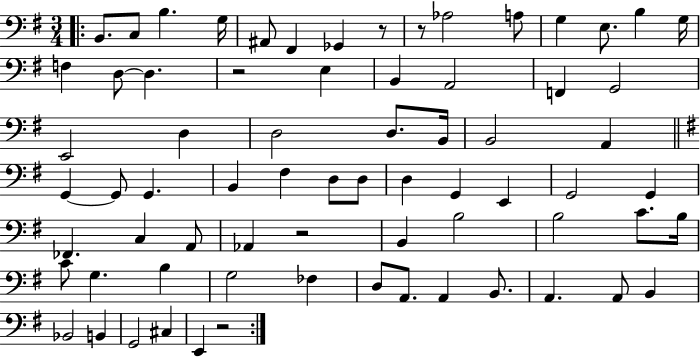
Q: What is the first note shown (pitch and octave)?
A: B2